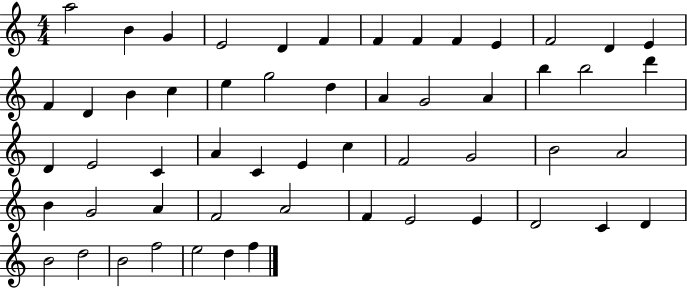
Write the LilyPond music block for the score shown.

{
  \clef treble
  \numericTimeSignature
  \time 4/4
  \key c \major
  a''2 b'4 g'4 | e'2 d'4 f'4 | f'4 f'4 f'4 e'4 | f'2 d'4 e'4 | \break f'4 d'4 b'4 c''4 | e''4 g''2 d''4 | a'4 g'2 a'4 | b''4 b''2 d'''4 | \break d'4 e'2 c'4 | a'4 c'4 e'4 c''4 | f'2 g'2 | b'2 a'2 | \break b'4 g'2 a'4 | f'2 a'2 | f'4 e'2 e'4 | d'2 c'4 d'4 | \break b'2 d''2 | b'2 f''2 | e''2 d''4 f''4 | \bar "|."
}